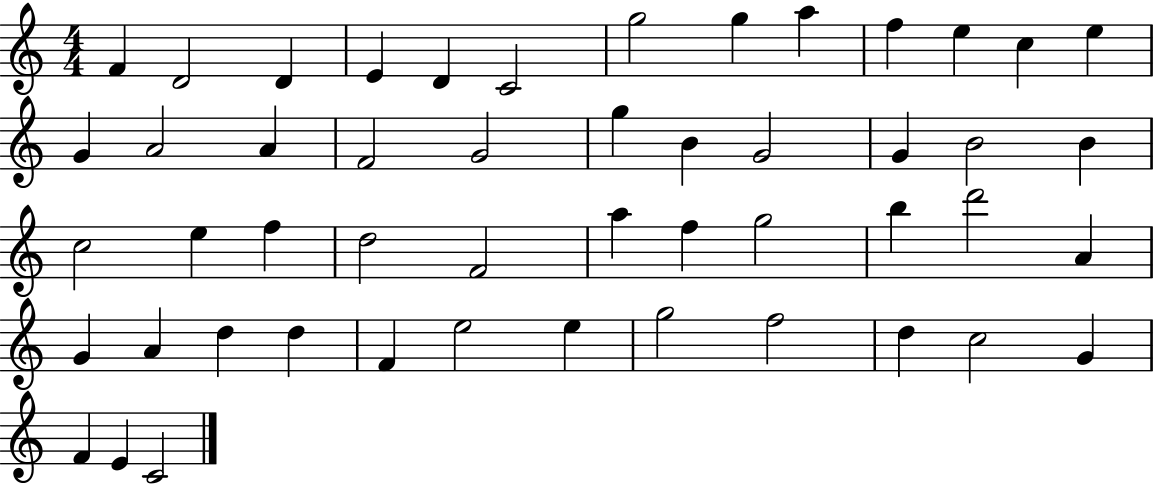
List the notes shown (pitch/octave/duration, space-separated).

F4/q D4/h D4/q E4/q D4/q C4/h G5/h G5/q A5/q F5/q E5/q C5/q E5/q G4/q A4/h A4/q F4/h G4/h G5/q B4/q G4/h G4/q B4/h B4/q C5/h E5/q F5/q D5/h F4/h A5/q F5/q G5/h B5/q D6/h A4/q G4/q A4/q D5/q D5/q F4/q E5/h E5/q G5/h F5/h D5/q C5/h G4/q F4/q E4/q C4/h